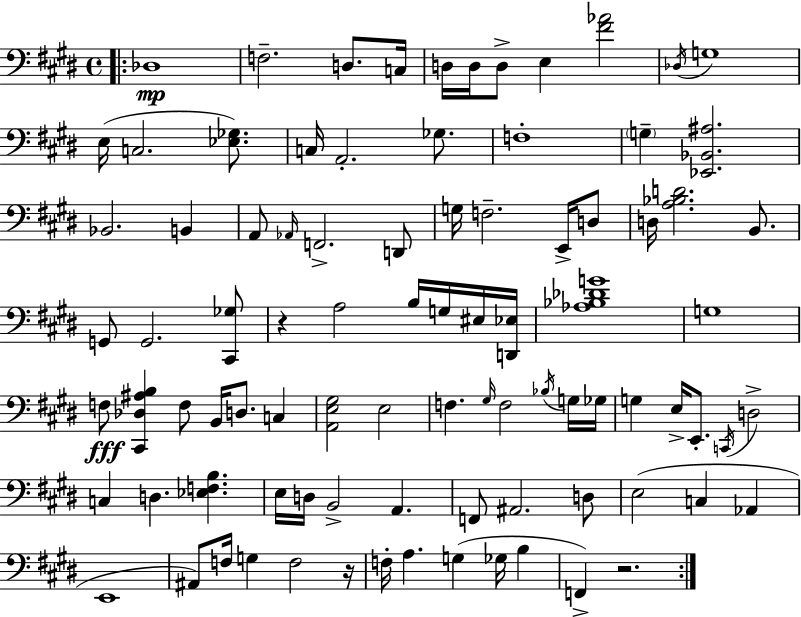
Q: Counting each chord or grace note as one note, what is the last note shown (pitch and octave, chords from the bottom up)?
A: F2